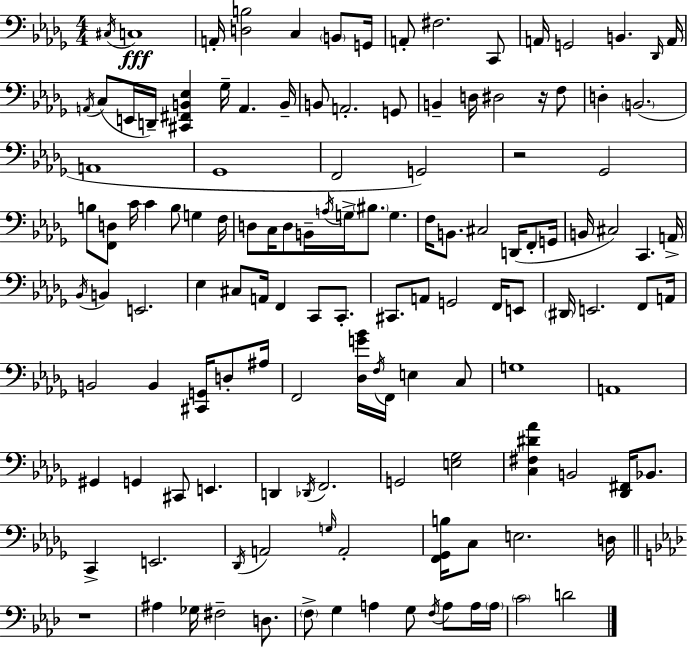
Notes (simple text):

{C#3/s} C3/w A2/s [D3,B3]/h C3/q B2/e G2/s A2/e F#3/h. C2/e A2/s G2/h B2/q. {Db2/s} A2/s {A2/s} C3/e E2/s D2/s [C#2,F#2,B2,Eb3]/q Gb3/s A2/q. B2/s B2/e A2/h. G2/e B2/q D3/s D#3/h R/s F3/e D3/q B2/h. A2/w Gb2/w F2/h G2/h R/h Gb2/h B3/e [F2,D3]/e C4/s C4/q B3/e G3/q F3/s D3/e C3/s D3/e B2/s {A3/s} G3/s B#3/e. G3/q. F3/s B2/e. C#3/h D2/s F2/e G2/s B2/s C#3/h C2/q. A2/s {Bb2/s} B2/q E2/h. Eb3/q C#3/e A2/s F2/q C2/e C2/e. C#2/e. A2/e G2/h F2/s E2/e D#2/s E2/h. F2/e A2/s B2/h B2/q [C#2,G2]/s D3/e A#3/s F2/h [Db3,G4,Bb4]/s {F3/s} F2/s E3/q C3/e G3/w A2/w G#2/q G2/q C#2/e E2/q. D2/q {Db2/s} F2/h. G2/h [E3,Gb3]/h [C3,F#3,D#4,Ab4]/q B2/h [Db2,F#2]/s Bb2/e. C2/q E2/h. {Db2/s} A2/h {G3/s} A2/h [F2,Gb2,B3]/s C3/e E3/h. D3/s R/w A#3/q Gb3/s F#3/h D3/e. F3/e G3/q A3/q G3/e {F3/s} A3/e A3/s A3/s C4/h D4/h